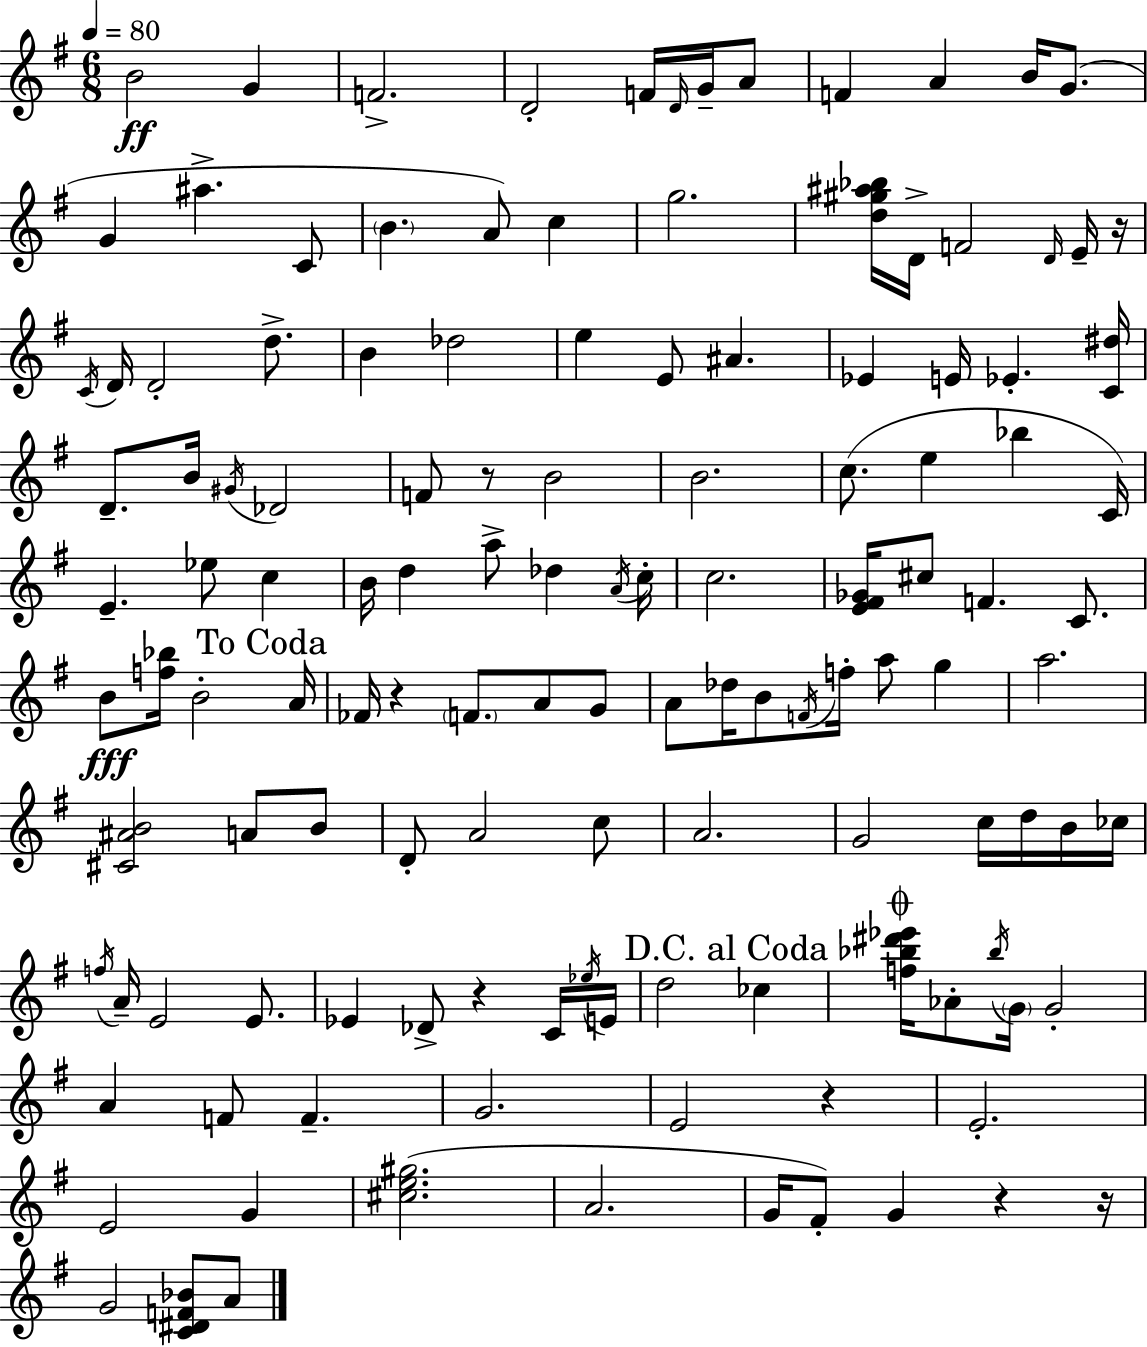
X:1
T:
M:6/8
L:1/8
Q:1/4=80
K:G
!ff!B4 G2 | !accent!=F6 | .D4 =F/2 {D/2} !tenuto!G/2 A | =F2 A2 B/2 (G3/2 |
G2 !accent!^a3 C | B3 A) c2 | g6 | [d^g^a_b]/2 !accent!D/2 =F4 {D/2} !tenuto!E/2 z/2 |
{/C/2} D/2 .D4 !accent!d3/2 | B2 _d4 | e2 E ^A3 | _E2 =E/2 ._E3 [C^d]/2 |
!tenuto!D3/2 B/2 {/^G/2} _D4 | =F z B4 | B6 | (c3/2 e2 _b2 C/2) |
!tenuto!E3 _e c2 | B/2 d2 !accent!a _d2 {/A/2} .c/2 | c6 | [EF_G]/2 ^c =F3 =C3/2 |
!fff!B [=f_b]/2 .=B4 A/2 "^To Coda"| _F/2 z2 =F3/2 A G | A _d/2 B {/=F/2} .=f/2 a g2 | a6 |
[^C^AB]4 =A B | .D A4 c | A6 | G4 c/2 d/2 B/2 _c/2 |
{/=f/2} !tenuto!A/2 E4 E3/2 | _E2 !accent!_D z2 C/2 {/_e/2} =E/2 | d4 _c2 "^D.C. al Coda"| !coda![=f_b^d'_e']/2 ._A {/_b/2} G/2 .G4 |
A2 =F !tenuto!=F3 | G6 | E4 z2 | .E6 |
E4 G2 | ([^ce^g]6 | A6 | G/2 .F) G2 z2 z/2 |
G4 [C^D=F_B] A |]